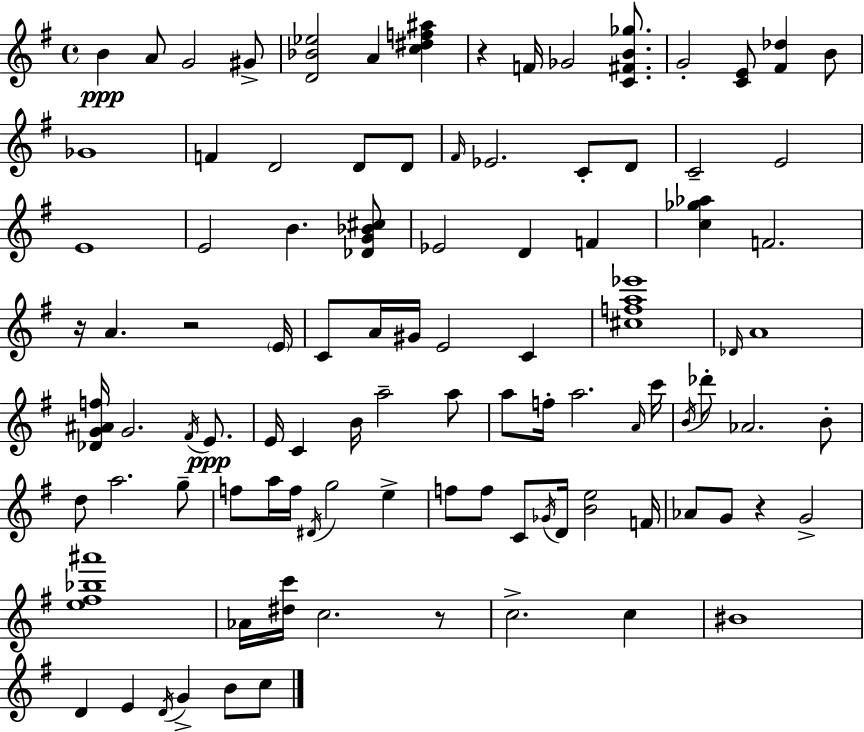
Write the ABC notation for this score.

X:1
T:
M:C
L:1/8
K:Em
!ppp!B2 A G4 !accent!^G | [D_B_e]4 A2 [c^d=f^a]2 | z2 =F/2 _G4 [C^FB_g]3/2 | .G4 [CE] [F_d]2 B |
_G8 | =F2 D4 D D | {F/2} _E6 .C D | !tenuto!C4 E4 |
E8 | E4 B3 [_DG_B^c] | _E4 D2 =F2 | [c_g_a]2 =F6 |
z/2 A3 z4 E/2 | C A/2 ^G/2 E4 C2 | [^c=fa_e']8 | {_D/2} A8 |
[_DG^A=f]/2 G6 {/^F/2} !ppp!E3/2 | E/2 C2 B/2 !tenuto!a4 a | a .=f/2 a6 {A/2} c'/2 | {/B/2} ._d' _A6 .B |
d a6 !tenuto!g | =f a/2 =f/2 {/^D/2} g4 !accent!e2 | =f =f C {/_G/2} D/2 [Be]4 =F/2 | _A G z2 !accent!G4 |
[ef_b^a']8 | _A/2 [^dc']/2 c6 z | !accent!c6 c2 | ^B8 |
D2 E2 {/D/2} !accent!G2 B c |]